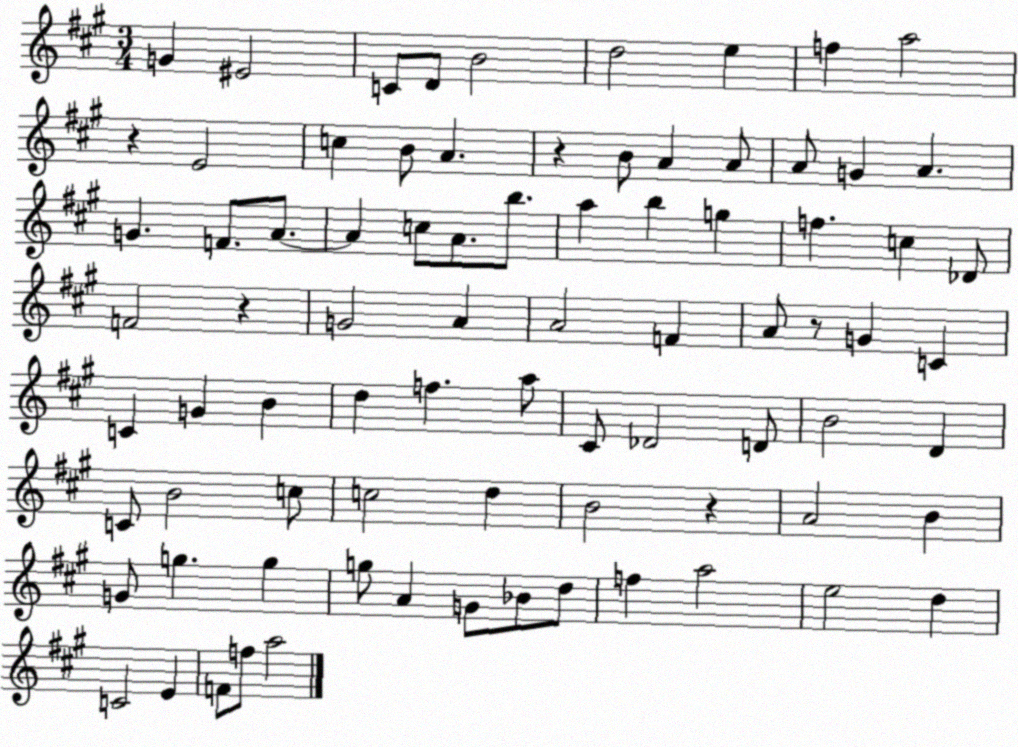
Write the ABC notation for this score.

X:1
T:
M:3/4
L:1/8
K:A
=G2 ^E4 | =C D B4 | d4 e2 | =f2 a4 |
z2 E4 | =c2 B A3 | z2 B A2 A | A =G2 A3 |
=G3 =F3/2 A3/2- | A2 =c A3/2 b3/2 | a2 b2 =g2 | =f3 =c2 _D |
=F4 z2 | =G4 A2 | A4 =F2 | A z =G2 =C2 |
=C2 =G2 B2 | d2 =f3 a | C _D4 =D | B4 D2 |
=C B4 =c | =c4 d2 | B4 z2 | A4 B2 |
=G =g3 =g2 | =g A2 =G _B d | =f2 a4 | e4 d2 |
=C4 E2 | =F =f a4 |]